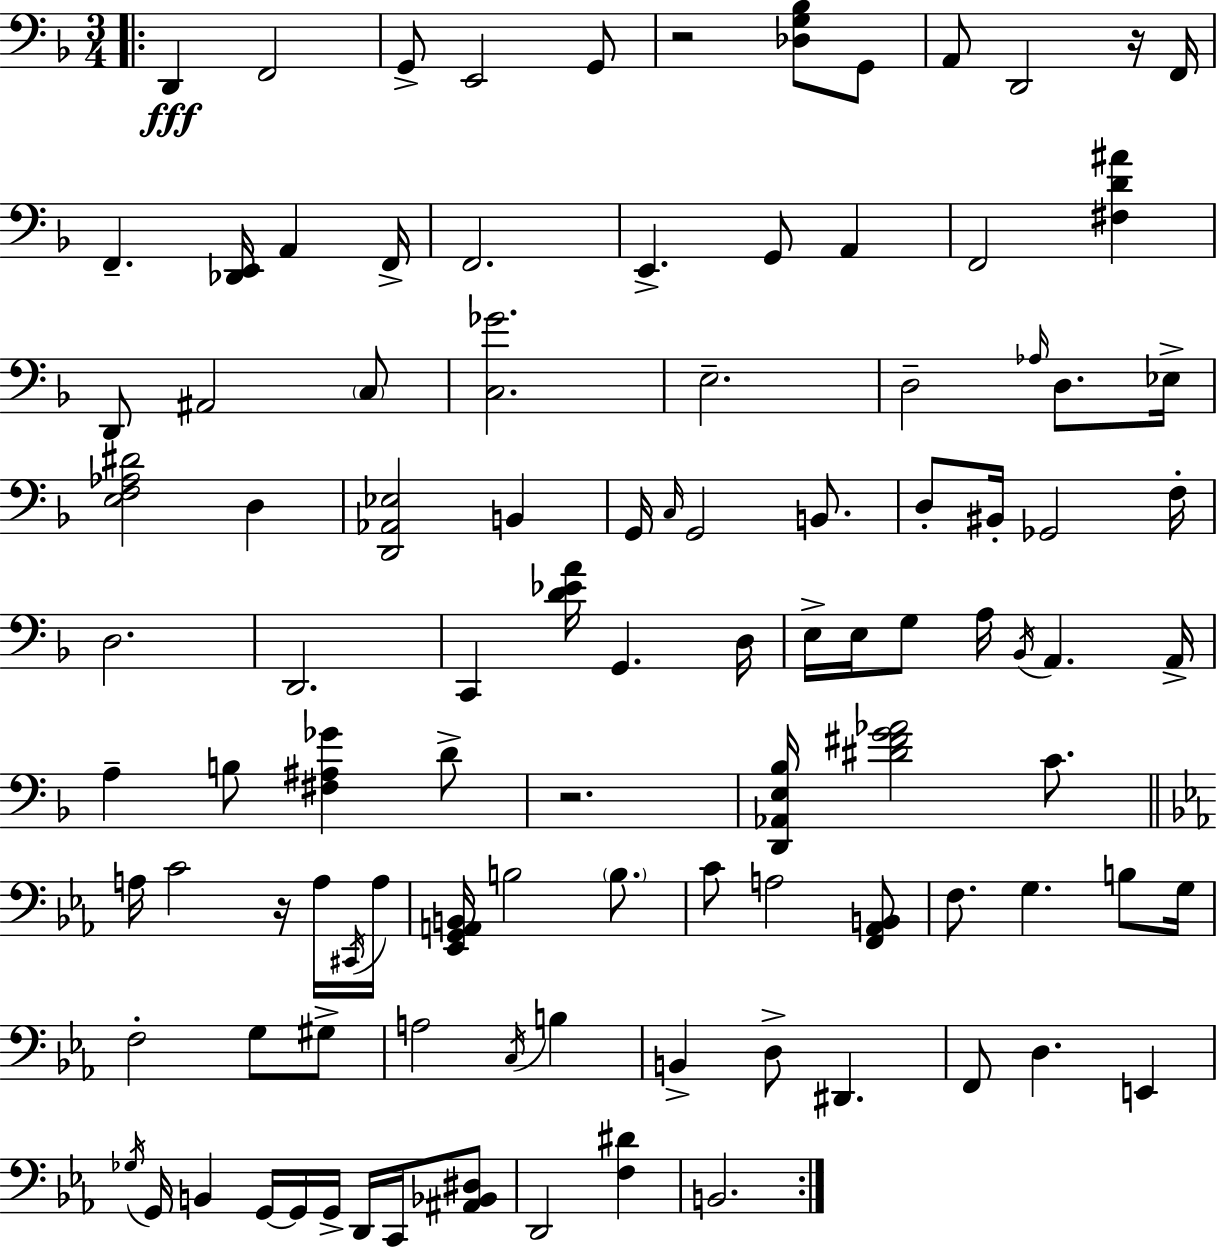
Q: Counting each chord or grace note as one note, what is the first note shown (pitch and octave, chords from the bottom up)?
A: D2